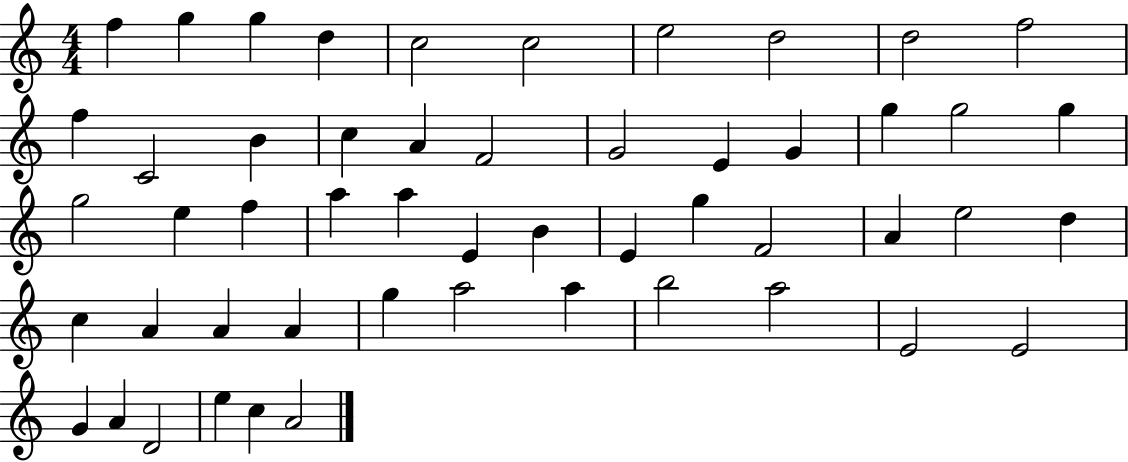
X:1
T:
M:4/4
L:1/8
K:C
f2 g2 g2 d2 | c4 c4 | e4 d4 | d4 f4 |
f2 C4 B2 | c2 A2 F4 | G4 E2 G2 | g2 g4 g2 |
g4 e2 f2 | a2 a2 E2 B2 | E2 g2 F4 | A2 e4 d2 |
c2 A2 A2 A2 | g2 a4 a2 | b4 a4 | E4 E4 |
G2 A2 D4 | e2 c2 A4 |]